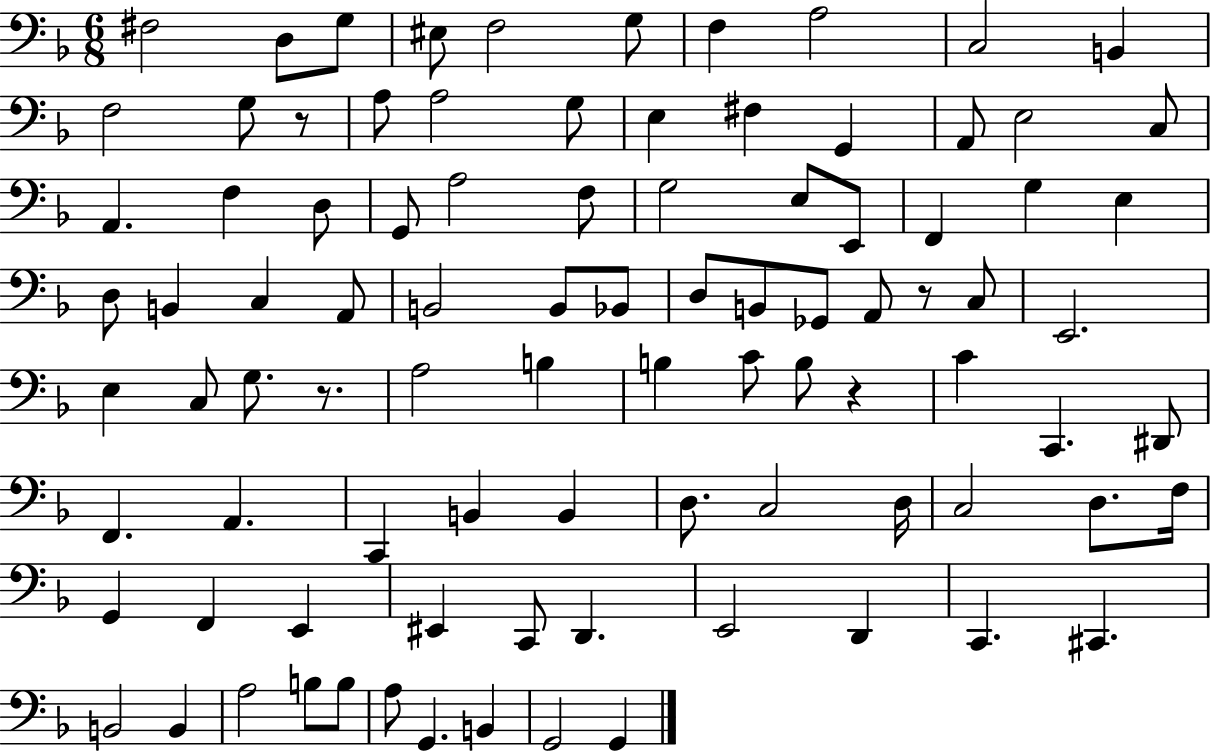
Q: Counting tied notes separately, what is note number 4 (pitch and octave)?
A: E#3